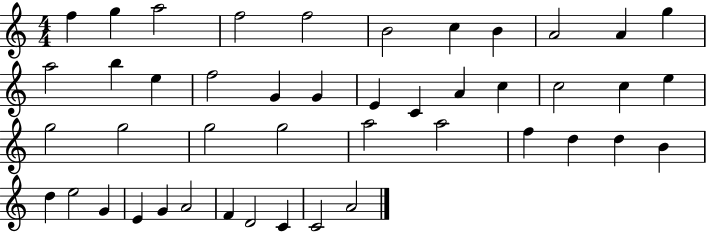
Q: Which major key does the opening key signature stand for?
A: C major